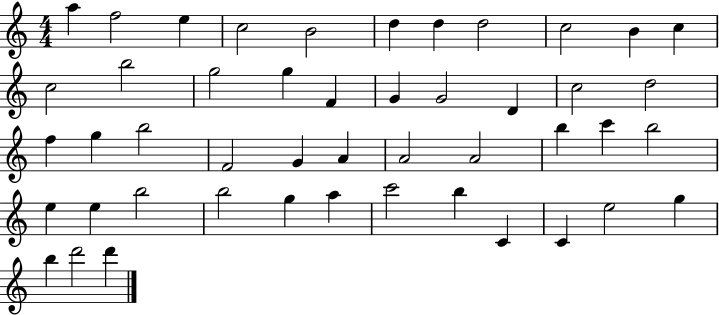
X:1
T:
M:4/4
L:1/8
K:C
a2 f4 e2 | c4 B4 | d2 d2 d4 | c4 B2 c2 |
c4 b4 | g4 g2 F2 | G2 G4 D2 | c4 d4 |
f2 g2 b4 | F4 G2 A2 | A4 A4 | b2 c'2 b4 |
e2 e2 b4 | b4 g2 a2 | c'4 b2 C2 | C2 e4 g2 |
b2 d'4 d'2 |]